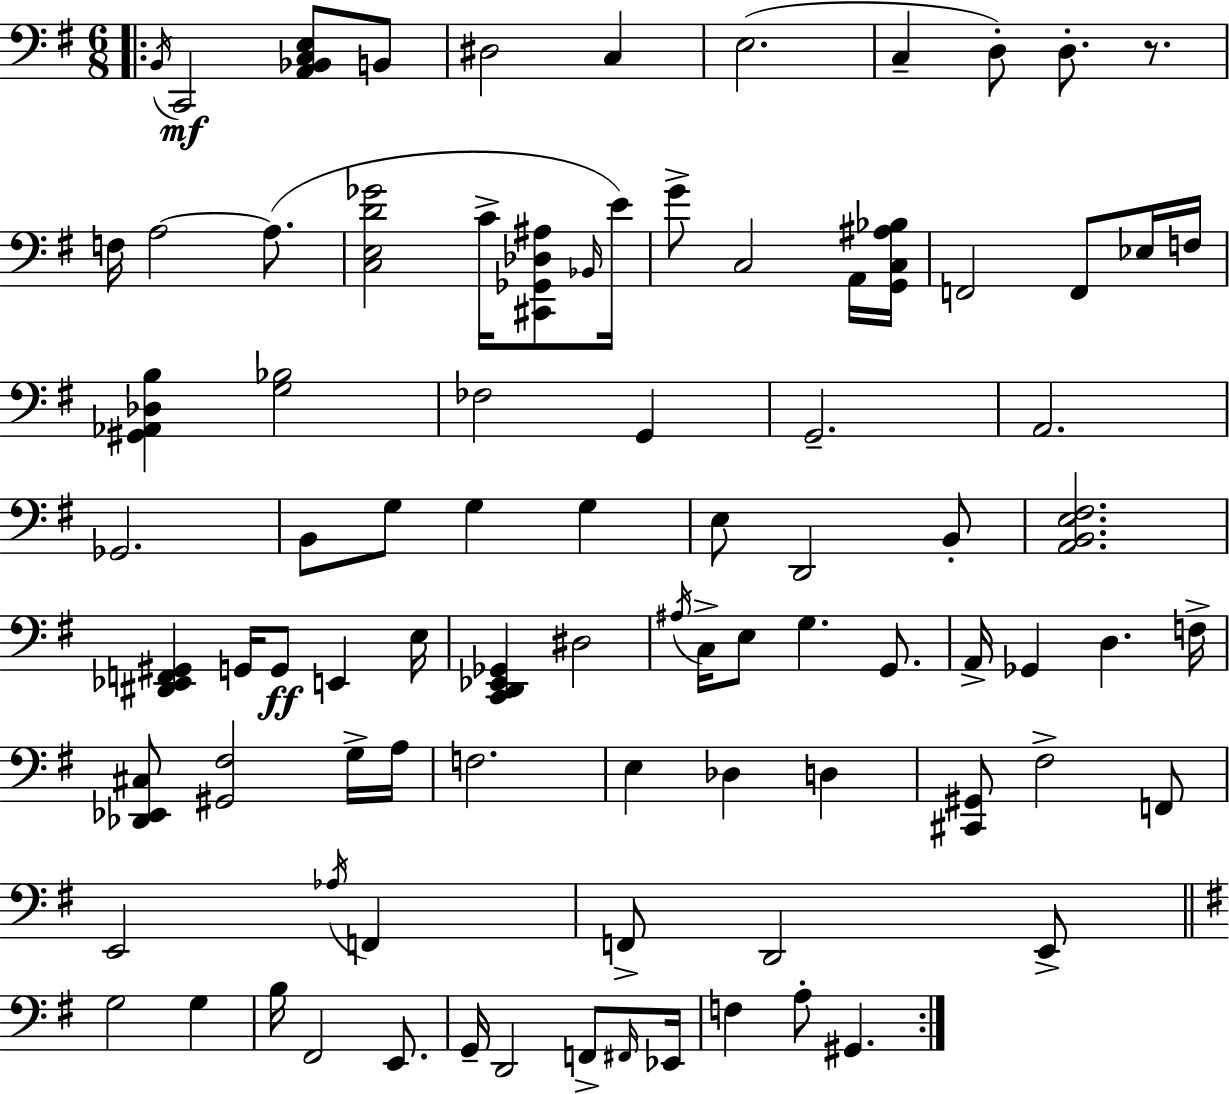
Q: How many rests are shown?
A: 1